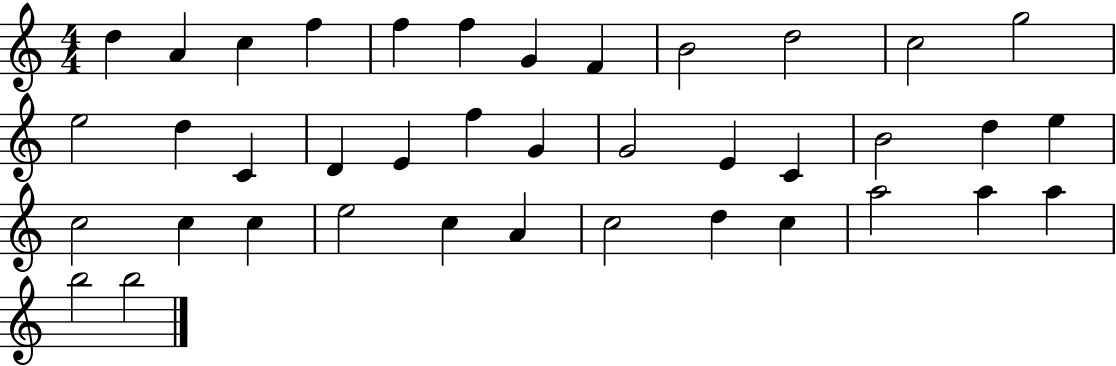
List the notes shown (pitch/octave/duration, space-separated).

D5/q A4/q C5/q F5/q F5/q F5/q G4/q F4/q B4/h D5/h C5/h G5/h E5/h D5/q C4/q D4/q E4/q F5/q G4/q G4/h E4/q C4/q B4/h D5/q E5/q C5/h C5/q C5/q E5/h C5/q A4/q C5/h D5/q C5/q A5/h A5/q A5/q B5/h B5/h